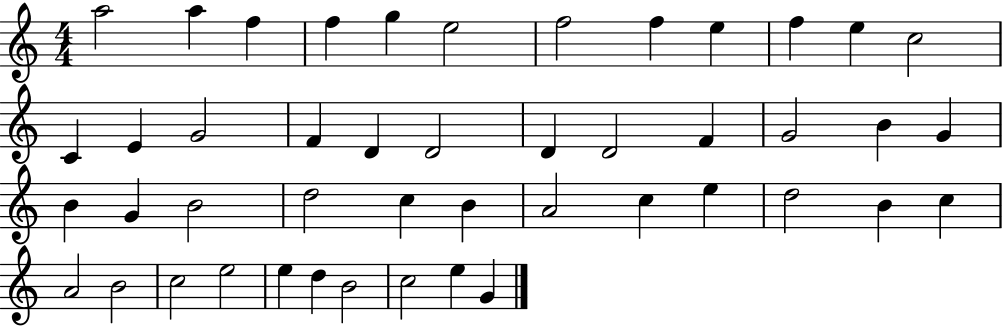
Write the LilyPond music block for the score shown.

{
  \clef treble
  \numericTimeSignature
  \time 4/4
  \key c \major
  a''2 a''4 f''4 | f''4 g''4 e''2 | f''2 f''4 e''4 | f''4 e''4 c''2 | \break c'4 e'4 g'2 | f'4 d'4 d'2 | d'4 d'2 f'4 | g'2 b'4 g'4 | \break b'4 g'4 b'2 | d''2 c''4 b'4 | a'2 c''4 e''4 | d''2 b'4 c''4 | \break a'2 b'2 | c''2 e''2 | e''4 d''4 b'2 | c''2 e''4 g'4 | \break \bar "|."
}